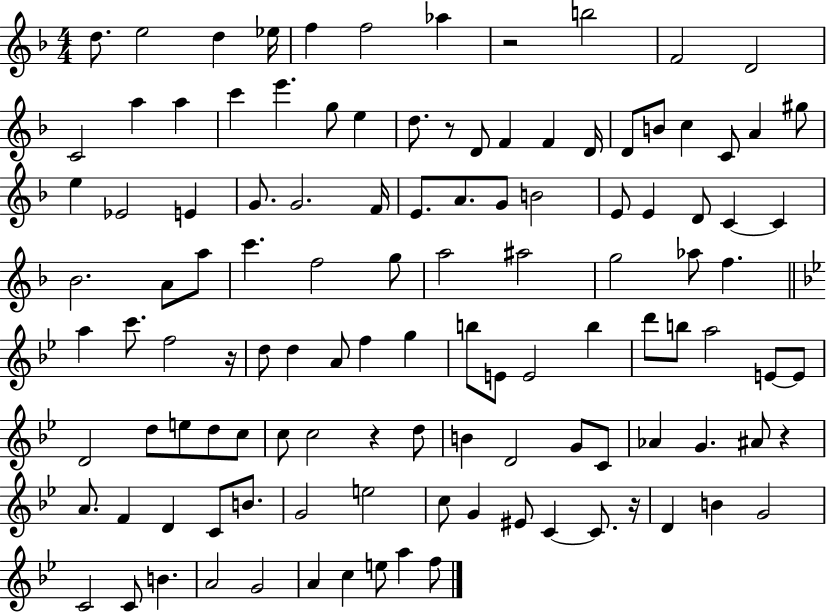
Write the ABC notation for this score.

X:1
T:
M:4/4
L:1/8
K:F
d3/2 e4 d2 _e/2 | f2 f4 _a2 | z4 =b4 | F4 D4 |
C4 a2 a2 | c'2 e'3 g e2 | d3/2 z D F2 F2 D/2 | D =B c2 C A2 ^g |
e2 _E4 =E2 | G3/2 G6 F/2 | E3/2 A3/2 G =B4 | E E2 D C2- C2 |
B6 A a | c'3 f4 g | a4 ^a4 | g4 _a f3 ||
K:Gm
a2 c'3/2 f4 z/2 | d d2 A f2 g2 | =b =E =E4 =b2 | d' =b a4 =E- =E |
D4 d =e d c | c c4 z2 d | =B2 D4 G C | _A2 G3 ^A z2 |
A3/2 F2 D2 C =B3/2 | G4 =e4 | c G2 ^E C2- C3/2 z/2 | D2 =B2 G4 |
C4 C =B3 | A4 G4 | A2 c2 =e a2 f |]